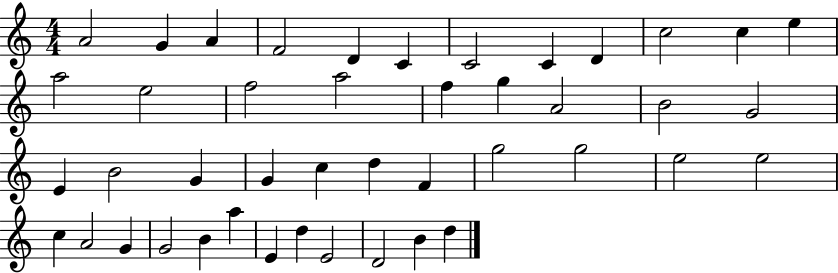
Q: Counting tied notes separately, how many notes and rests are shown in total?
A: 44